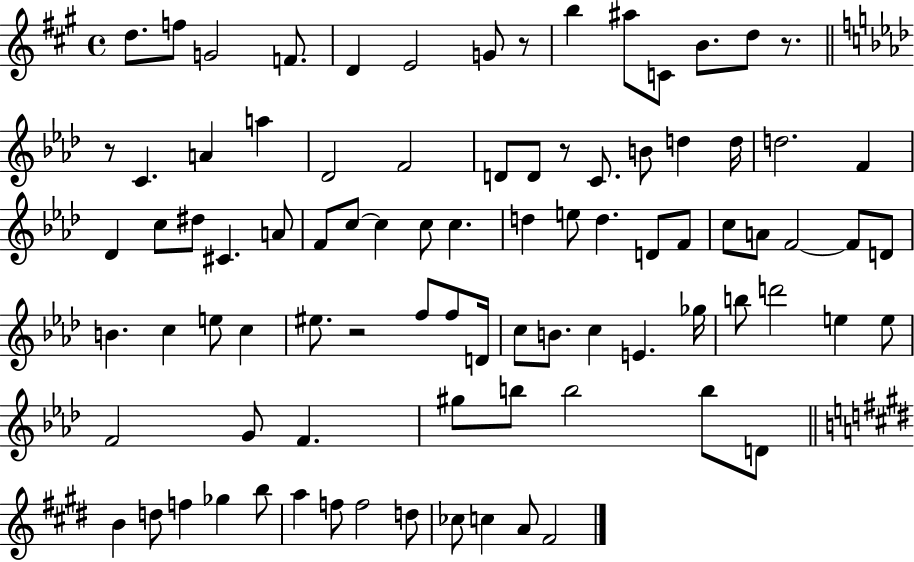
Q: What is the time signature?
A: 4/4